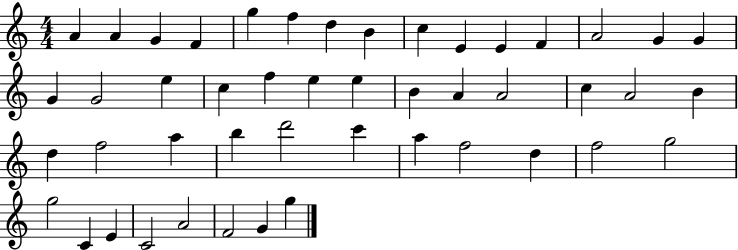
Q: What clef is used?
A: treble